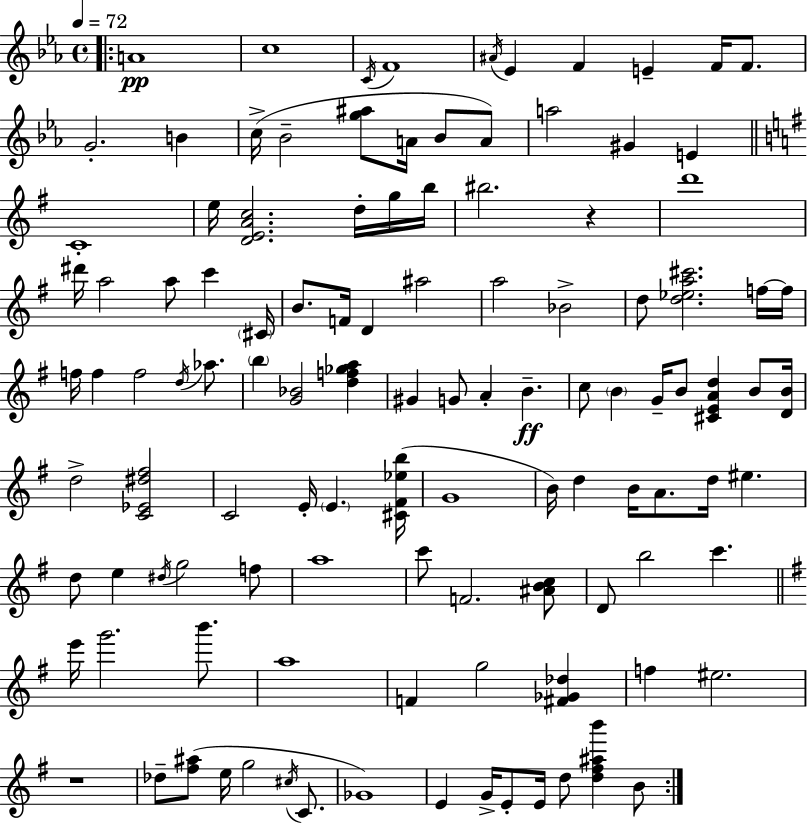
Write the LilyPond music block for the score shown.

{
  \clef treble
  \time 4/4
  \defaultTimeSignature
  \key ees \major
  \tempo 4 = 72
  \repeat volta 2 { \bar ".|:" a'1\pp | c''1 | \acciaccatura { c'16 } f'1 | \acciaccatura { ais'16 } ees'4 f'4 e'4-- f'16 f'8. | \break g'2.-. b'4 | c''16->( bes'2-- <g'' ais''>8 a'16 bes'8 a'8) | a''2 gis'4 e'4 | \bar "||" \break \key g \major c'1-. | e''16 <d' e' a' c''>2. d''16-. g''16 b''16 | bis''2. r4 | d'''1 | \break dis'''16 a''2 a''8 c'''4 \parenthesize cis'16 | b'8. f'16 d'4 ais''2 | a''2 bes'2-> | d''8 <d'' ees'' a'' cis'''>2. f''16~ f''16 | \break f''16 f''4 f''2 \acciaccatura { d''16 } aes''8. | \parenthesize b''4 <g' bes'>2 <d'' f'' ges'' a''>4 | gis'4 g'8 a'4-. b'4.--\ff | c''8 \parenthesize b'4 g'16-- b'8 <cis' e' a' d''>4 b'8 <d' b'>16 | \break d''2-> <c' ees' dis'' fis''>2 | c'2 e'16-. \parenthesize e'4. <cis' fis' ees'' b''>16( | g'1 | b'16) d''4 b'16 a'8. d''16 eis''4. | \break d''8 e''4 \acciaccatura { dis''16 } g''2 f''8 | a''1 | c'''8 f'2. <ais' b' c''>8 | d'8 b''2 c'''4. | \break \bar "||" \break \key e \minor e'''16 g'''2. b'''8. | a''1 | f'4 g''2 <fis' ges' des''>4 | f''4 eis''2. | \break r1 | des''8-- <fis'' ais''>8( e''16 g''2 \acciaccatura { cis''16 } c'8. | ges'1) | e'4 g'16-> e'8-. e'16 d''8 <d'' fis'' ais'' b'''>4 b'8 | \break }
}